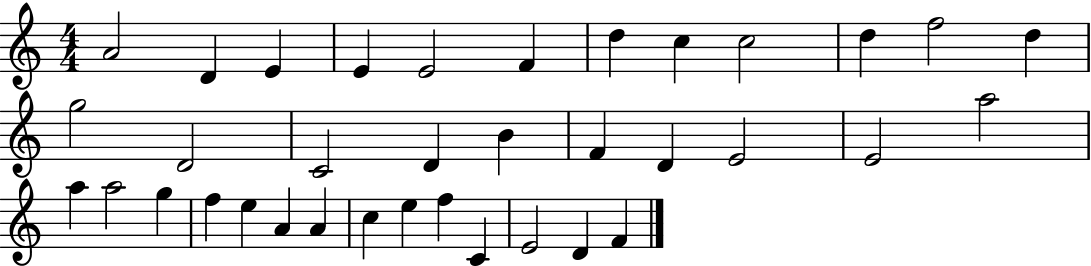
{
  \clef treble
  \numericTimeSignature
  \time 4/4
  \key c \major
  a'2 d'4 e'4 | e'4 e'2 f'4 | d''4 c''4 c''2 | d''4 f''2 d''4 | \break g''2 d'2 | c'2 d'4 b'4 | f'4 d'4 e'2 | e'2 a''2 | \break a''4 a''2 g''4 | f''4 e''4 a'4 a'4 | c''4 e''4 f''4 c'4 | e'2 d'4 f'4 | \break \bar "|."
}